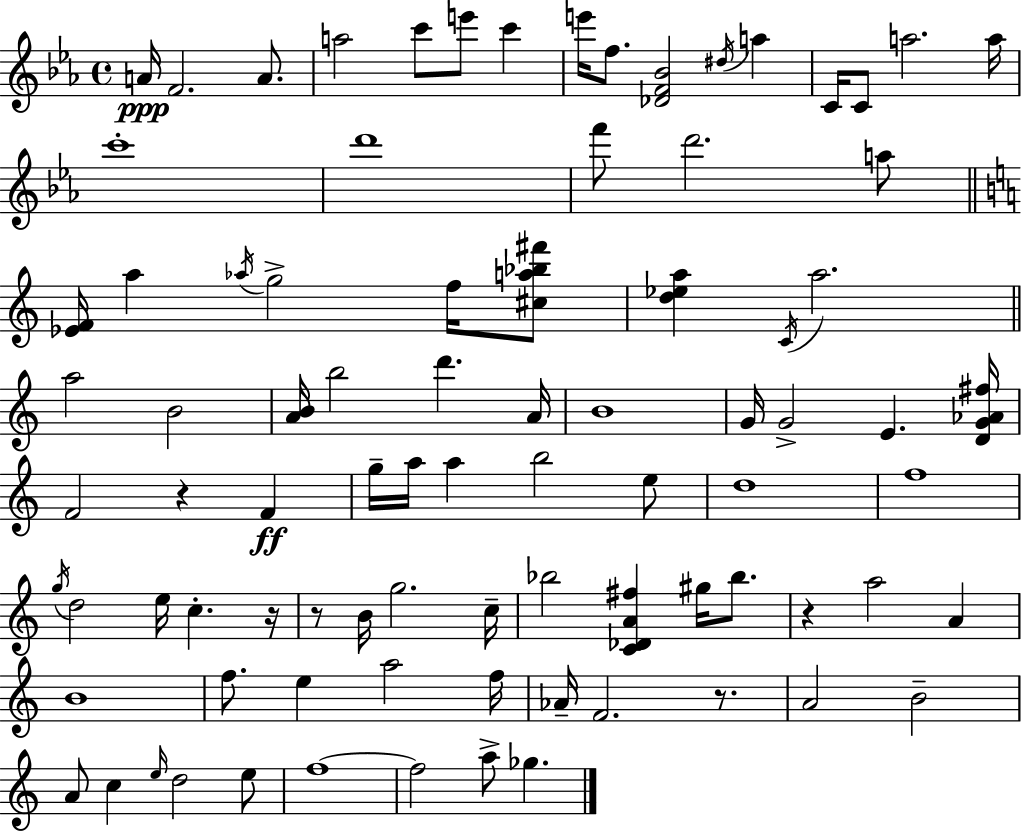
{
  \clef treble
  \time 4/4
  \defaultTimeSignature
  \key c \minor
  a'16\ppp f'2. a'8. | a''2 c'''8 e'''8 c'''4 | e'''16 f''8. <des' f' bes'>2 \acciaccatura { dis''16 } a''4 | c'16 c'8 a''2. a''16 | \break c'''1-. | d'''1 | f'''8 d'''2. a''8 | \bar "||" \break \key c \major <ees' f'>16 a''4 \acciaccatura { aes''16 } g''2-> f''16 <cis'' a'' bes'' fis'''>8 | <d'' ees'' a''>4 \acciaccatura { c'16 } a''2. | \bar "||" \break \key a \minor a''2 b'2 | <a' b'>16 b''2 d'''4. a'16 | b'1 | g'16 g'2-> e'4. <d' g' aes' fis''>16 | \break f'2 r4 f'4\ff | g''16-- a''16 a''4 b''2 e''8 | d''1 | f''1 | \break \acciaccatura { g''16 } d''2 e''16 c''4.-. r16 | r8 b'16 g''2. c''16-- | bes''2 <c' des' a' fis''>4 gis''16 bes''8. | r4 a''2 a'4 | \break b'1 | f''8. e''4 a''2 f''16 | aes'16-- f'2. r8. | a'2 b'2-- | \break a'8 c''4 \grace { e''16 } d''2 e''8 | f''1~ | f''2 a''8-> ges''4. | \bar "|."
}